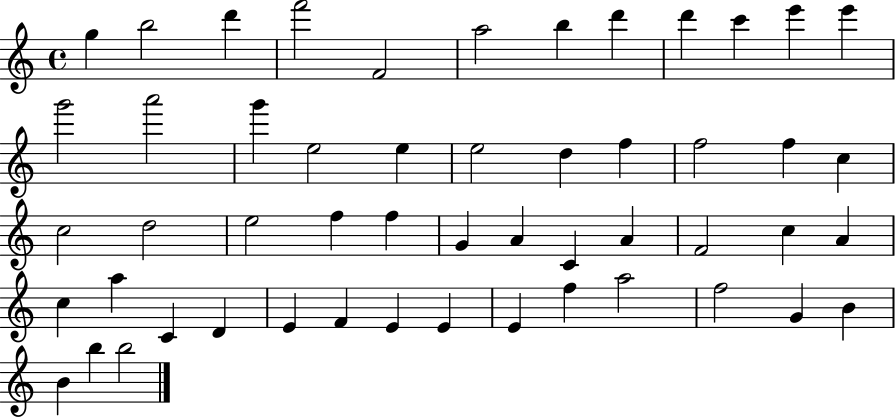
G5/q B5/h D6/q F6/h F4/h A5/h B5/q D6/q D6/q C6/q E6/q E6/q G6/h A6/h G6/q E5/h E5/q E5/h D5/q F5/q F5/h F5/q C5/q C5/h D5/h E5/h F5/q F5/q G4/q A4/q C4/q A4/q F4/h C5/q A4/q C5/q A5/q C4/q D4/q E4/q F4/q E4/q E4/q E4/q F5/q A5/h F5/h G4/q B4/q B4/q B5/q B5/h